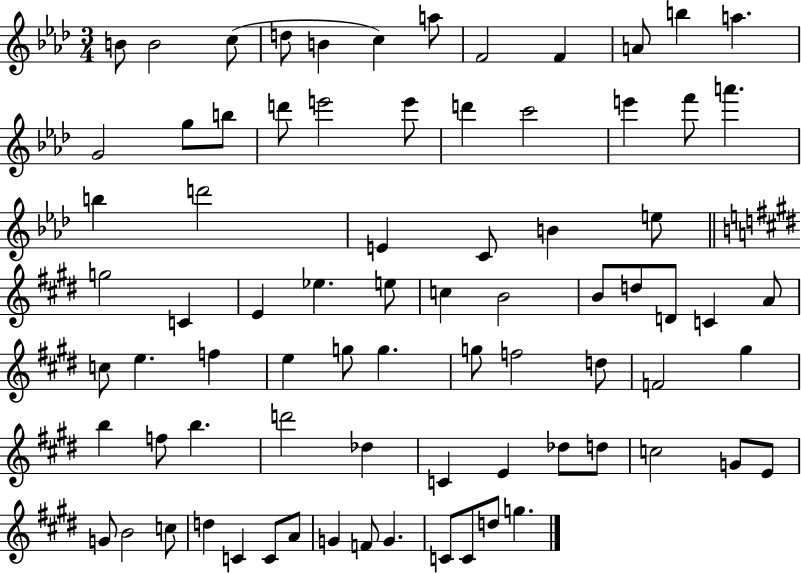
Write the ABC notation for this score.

X:1
T:
M:3/4
L:1/8
K:Ab
=B =B4 (c | =d =B2 c2) =a | F4 F2 | =A =b2 =a3 |
G4 g =b | =d' =e'4 =e' | =d'2 c'4 | =e'2 f' =a'3 |
=b2 =d'4 | =E2 C =B2 =e ||
K:E
=g4 =C2 | E2 _e3 =e | =c2 B4 | B =d =D =C2 A |
=c e3 =f2 | e2 =g =g3 | =g =f4 =d | =F4 g2 |
b2 =f b3 | =d'4 _d2 | =C2 E2 _d =d | =c4 =G E |
=G B4 =c | =d2 =C2 =C A | =G2 =F =G3 | =C =C =d =g3 |]